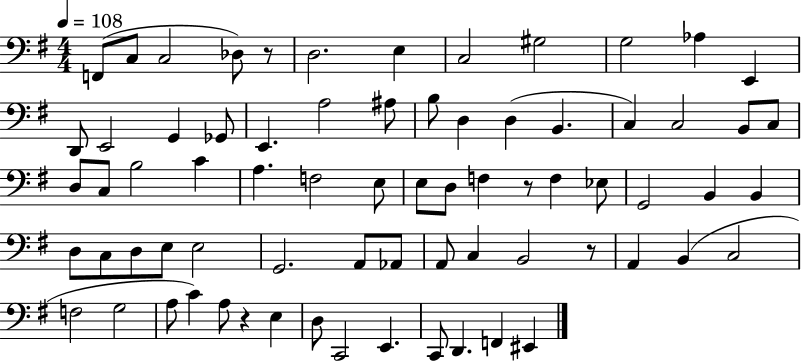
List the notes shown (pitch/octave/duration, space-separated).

F2/e C3/e C3/h Db3/e R/e D3/h. E3/q C3/h G#3/h G3/h Ab3/q E2/q D2/e E2/h G2/q Gb2/e E2/q. A3/h A#3/e B3/e D3/q D3/q B2/q. C3/q C3/h B2/e C3/e D3/e C3/e B3/h C4/q A3/q. F3/h E3/e E3/e D3/e F3/q R/e F3/q Eb3/e G2/h B2/q B2/q D3/e C3/e D3/e E3/e E3/h G2/h. A2/e Ab2/e A2/e C3/q B2/h R/e A2/q B2/q C3/h F3/h G3/h A3/e C4/q A3/e R/q E3/q D3/e C2/h E2/q. C2/e D2/q. F2/q E#2/q